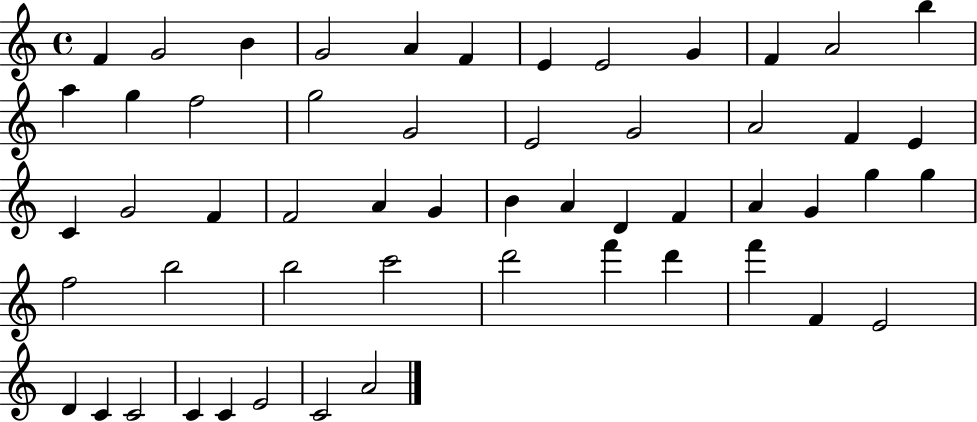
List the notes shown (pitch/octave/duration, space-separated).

F4/q G4/h B4/q G4/h A4/q F4/q E4/q E4/h G4/q F4/q A4/h B5/q A5/q G5/q F5/h G5/h G4/h E4/h G4/h A4/h F4/q E4/q C4/q G4/h F4/q F4/h A4/q G4/q B4/q A4/q D4/q F4/q A4/q G4/q G5/q G5/q F5/h B5/h B5/h C6/h D6/h F6/q D6/q F6/q F4/q E4/h D4/q C4/q C4/h C4/q C4/q E4/h C4/h A4/h